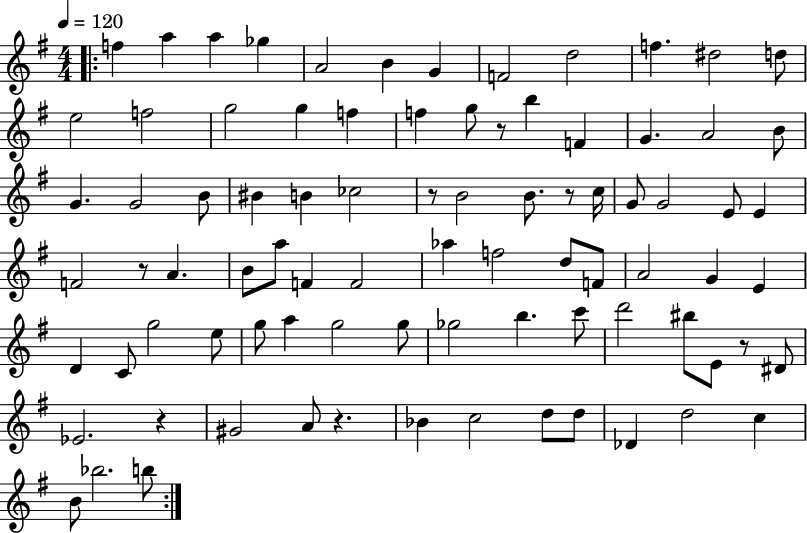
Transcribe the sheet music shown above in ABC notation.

X:1
T:
M:4/4
L:1/8
Q:1/4=120
K:G
|: =f2 a2 a2 _g2 | A4 B2 G2 | =F4 d4 | =f3 ^d4 =d |
e4 =f4 | g4 g2 =f2 | =f2 g z b2 =F2 | G3 A4 B |
G3 G4 B | ^B2 =B2 _c4 | z B4 B3/2 z c/2 | G G4 E E2 |
=F4 z A3 | B a =F2 =F4 | _a2 =f4 d =F | A4 G2 E2 |
D2 C g4 e | g a2 g4 g | _g4 b3 c' | d'4 ^b E z ^D |
_E6 z2 | ^G4 A z3 | _B2 c4 d d | _D2 =d4 c2 |
B _b6 =b :|